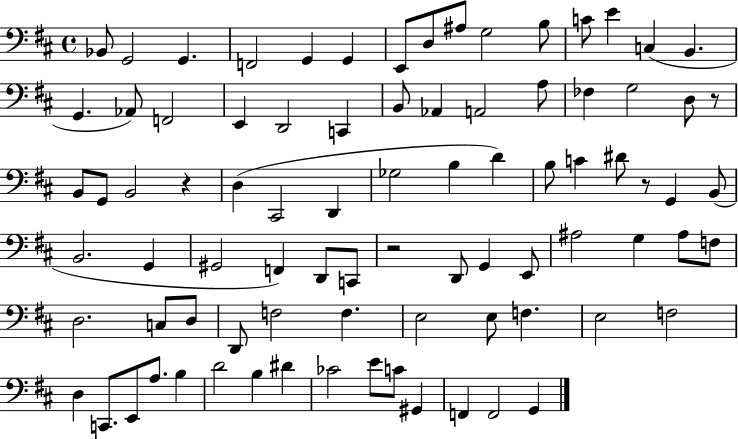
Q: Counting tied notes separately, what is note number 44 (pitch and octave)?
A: G2